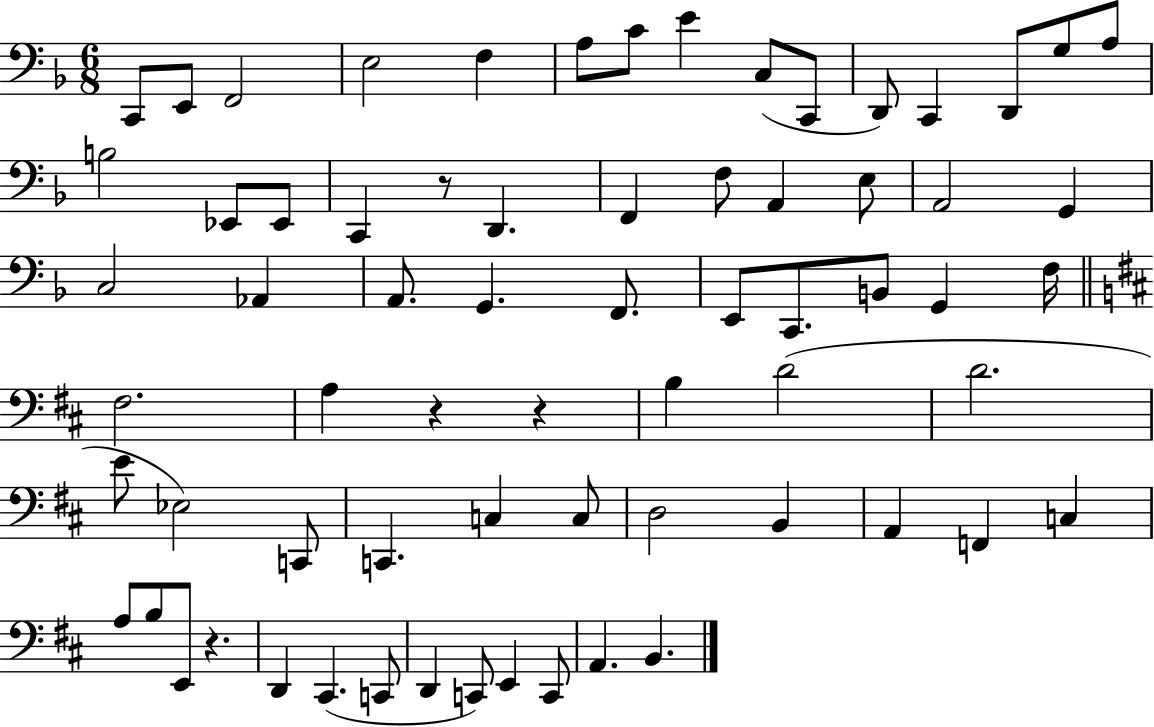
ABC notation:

X:1
T:
M:6/8
L:1/8
K:F clef=bass
C,, E,, F,,4 | E,4 F,2 | A, C E2 (C, C,, | D,,) C,,2 D,, G, A, |
=B,4 _E,, _E,, | C,,2 z D,,3 | F,,2 F, A,,2 E, | A,,4 G,,2 |
C,4 _A,,2 | A,,3/2 G,,3 F,,3/2 | E,, C,,3/2 =B,, G,,2 F,/2 ||
K:Bm clef=bass
F,6 | A,2 z2 z2 | B,2 (D4 | D6 |
E _E,4) =C,, | =C,,3 =C,2 =C, | D,4 B,,2 | A,,2 =F,,2 =C,2 |
A, B, E,, z3 | D,,2 (C,,3 =C,, | D,,2 =C,,) E,,2 =C,, | A,,3 B,,3 |]